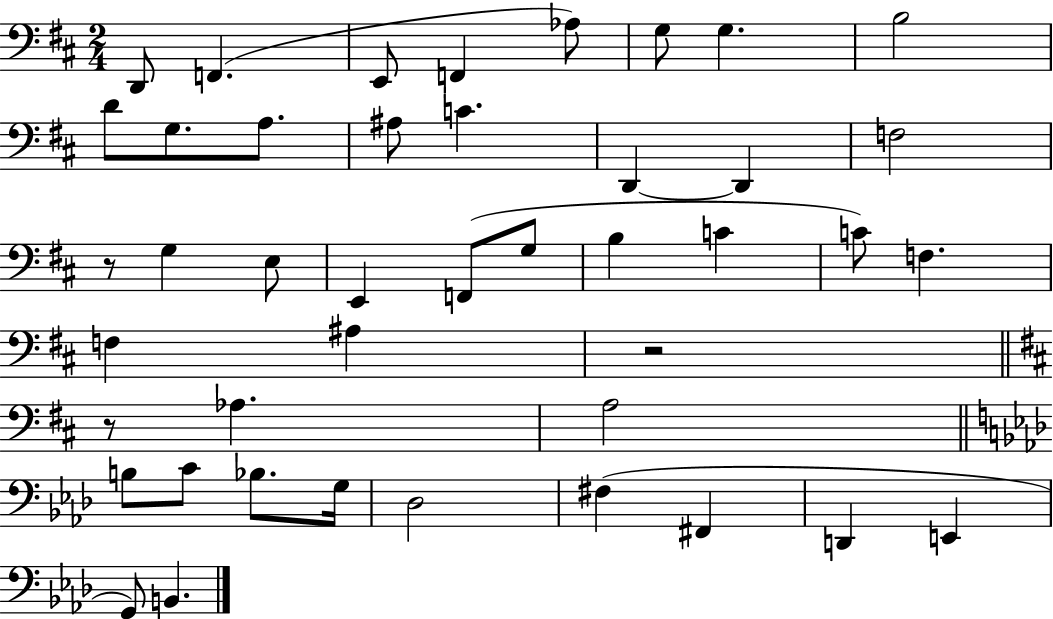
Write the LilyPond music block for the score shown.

{
  \clef bass
  \numericTimeSignature
  \time 2/4
  \key d \major
  d,8 f,4.( | e,8 f,4 aes8) | g8 g4. | b2 | \break d'8 g8. a8. | ais8 c'4. | d,4~ d,4 | f2 | \break r8 g4 e8 | e,4 f,8( g8 | b4 c'4 | c'8) f4. | \break f4 ais4 | r2 | \bar "||" \break \key b \minor r8 aes4. | a2 | \bar "||" \break \key f \minor b8 c'8 bes8. g16 | des2 | fis4( fis,4 | d,4 e,4 | \break g,8) b,4. | \bar "|."
}